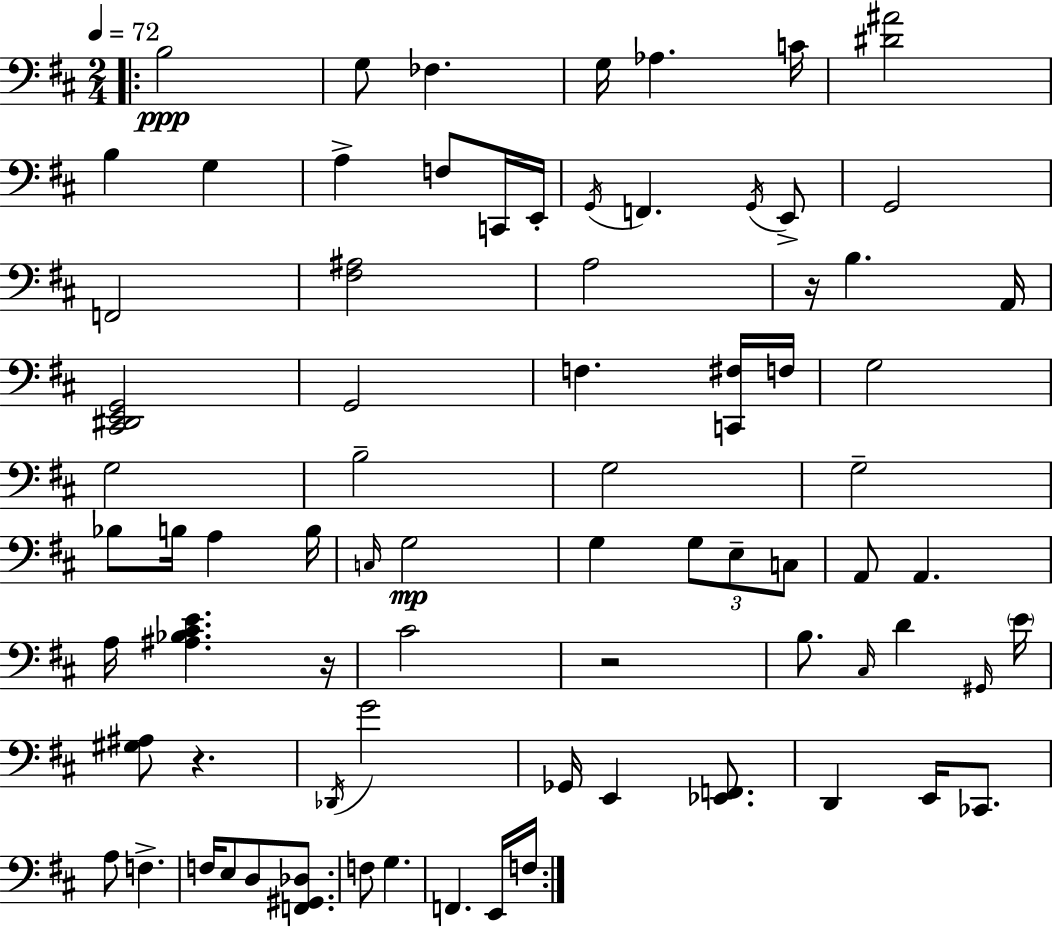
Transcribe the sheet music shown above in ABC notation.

X:1
T:
M:2/4
L:1/8
Q:1/4=72
K:D clef=bass
|: !ppp!B,4 | G, _F,3 | G,/2 _A,3 =C/2 | [^D^A]4 |
B,2 G,2 | !accent!A,2 =F, =C,,/2 .E,,/2 | {/G,,/2} =F,,3 {/G,,/2} !accent!E,, | G,,4 |
=F,,4 | [F,^A,]4 | A,4 | z/2 B,3 A,,/2 |
[C,,^D,,E,,G,,]4 | G,,4 | =F,3 [=C,,^F,]/2 =F,/2 | G,4 |
G,4 | !tenuto!B,4 | G,4 | !tenuto!G,4 |
_B, =B,/2 A,2 =B,/2 | {=C,/2} !mp!G,4 | G,2 (3G, !tenuto!E, =C, | A,, A,,3 |
A,/2 [^A,_B,CE]3 z/2 | C4 | z4 | B,3/2 {C,/2} D2 {^G,,/2} E/2 |
[^G,^A,] z3 | {/_D,,/2} G4 | _G,,/2 E,,2 [_E,,=F,,]3/2 | D,,2 E,,/2 _C,,3/2 |
A, !accent!=F,3 | =F,/2 E, D, [=F,,^G,,_D,]3/2 | =F, G,3 | =F,,3 E,,/2 =F,/2 :|